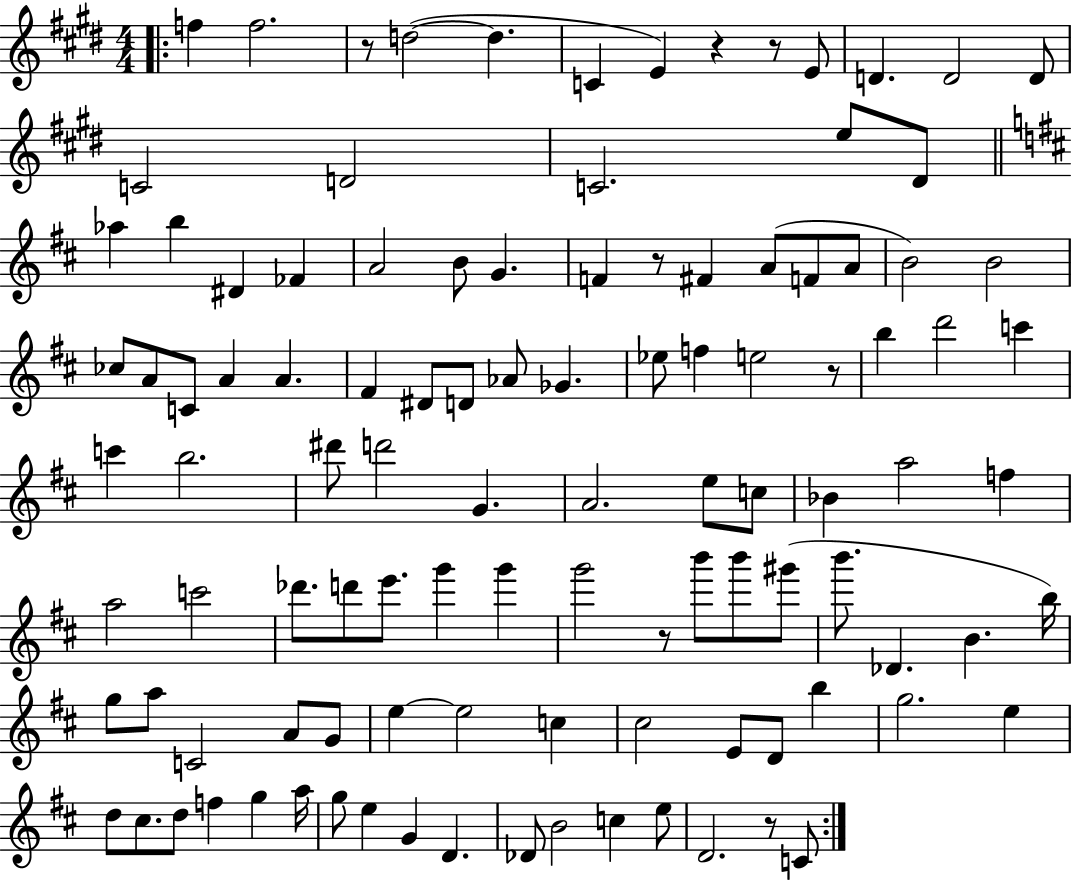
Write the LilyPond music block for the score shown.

{
  \clef treble
  \numericTimeSignature
  \time 4/4
  \key e \major
  \repeat volta 2 { \bar ".|:" f''4 f''2. | r8 d''2~( d''4. | c'4 e'4) r4 r8 e'8 | d'4. d'2 d'8 | \break c'2 d'2 | c'2. e''8 dis'8 | \bar "||" \break \key d \major aes''4 b''4 dis'4 fes'4 | a'2 b'8 g'4. | f'4 r8 fis'4 a'8( f'8 a'8 | b'2) b'2 | \break ces''8 a'8 c'8 a'4 a'4. | fis'4 dis'8 d'8 aes'8 ges'4. | ees''8 f''4 e''2 r8 | b''4 d'''2 c'''4 | \break c'''4 b''2. | dis'''8 d'''2 g'4. | a'2. e''8 c''8 | bes'4 a''2 f''4 | \break a''2 c'''2 | des'''8. d'''8 e'''8. g'''4 g'''4 | g'''2 r8 b'''8 b'''8 gis'''8( | b'''8. des'4. b'4. b''16) | \break g''8 a''8 c'2 a'8 g'8 | e''4~ e''2 c''4 | cis''2 e'8 d'8 b''4 | g''2. e''4 | \break d''8 cis''8. d''8 f''4 g''4 a''16 | g''8 e''4 g'4 d'4. | des'8 b'2 c''4 e''8 | d'2. r8 c'8 | \break }
}